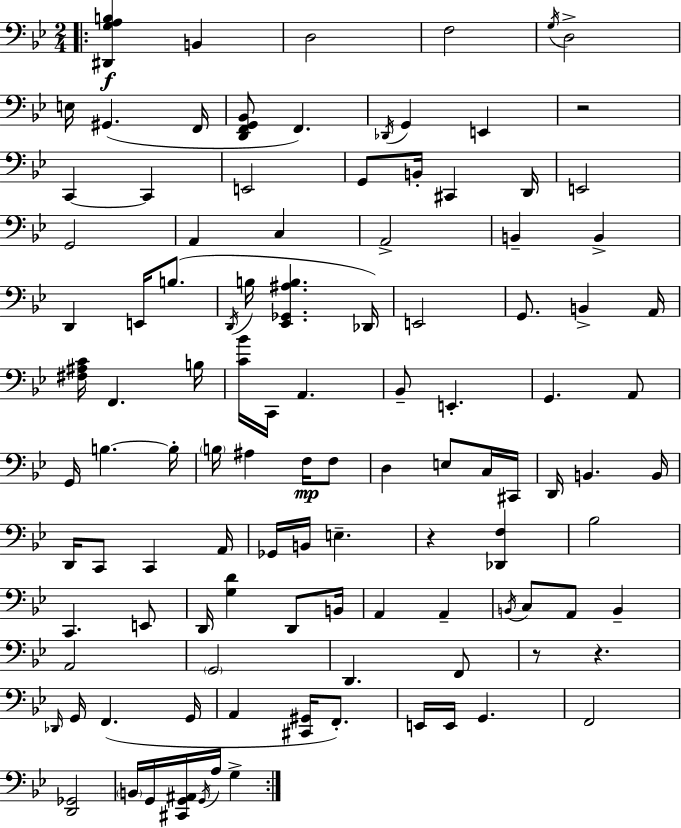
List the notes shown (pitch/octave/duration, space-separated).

[D#2,G3,A3,B3]/q B2/q D3/h F3/h {G3/s} D3/h E3/s G#2/q. F2/s [D2,F2,G2,Bb2]/e F2/q. {Db2/s} G2/q E2/q R/h C2/q C2/q E2/h G2/e B2/s C#2/q D2/s E2/h G2/h A2/q C3/q A2/h B2/q B2/q D2/q E2/s B3/e. {D2/s} B3/s [Eb2,Gb2,A#3,B3]/q. Db2/s E2/h G2/e. B2/q A2/s [F#3,A#3,C4]/s F2/q. B3/s [C4,Bb4]/s C2/s A2/q. Bb2/e E2/q. G2/q. A2/e G2/s B3/q. B3/s B3/s A#3/q F3/s F3/e D3/q E3/e C3/s C#2/s D2/s B2/q. B2/s D2/s C2/e C2/q A2/s Gb2/s B2/s E3/q. R/q [Db2,F3]/q Bb3/h C2/q. E2/e D2/s [G3,D4]/q D2/e B2/s A2/q A2/q {B2/s} C3/e A2/e B2/q A2/h G2/h D2/q. F2/e R/e R/q. {Db2/s} G2/s F2/q. G2/s A2/q [C#2,G#2]/s F2/e. E2/s E2/s G2/q. F2/h [D2,Gb2]/h B2/s G2/s [C#2,G2,A#2]/s {G2/s} A3/s G3/q